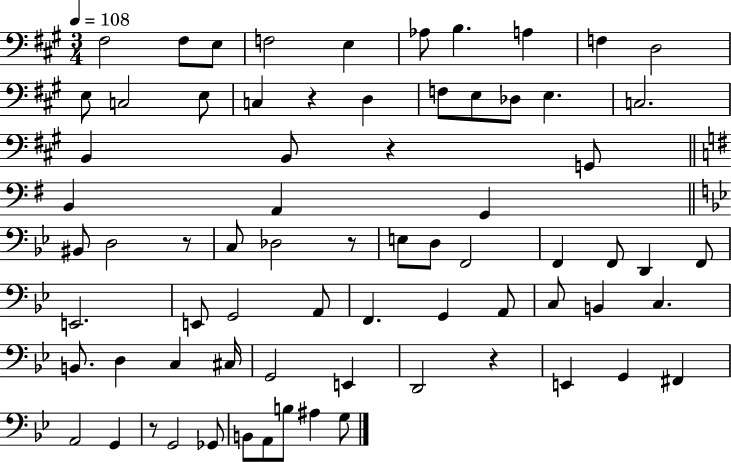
F#3/h F#3/e E3/e F3/h E3/q Ab3/e B3/q. A3/q F3/q D3/h E3/e C3/h E3/e C3/q R/q D3/q F3/e E3/e Db3/e E3/q. C3/h. B2/q B2/e R/q G2/e B2/q A2/q G2/q B#2/e D3/h R/e C3/e Db3/h R/e E3/e D3/e F2/h F2/q F2/e D2/q F2/e E2/h. E2/e G2/h A2/e F2/q. G2/q A2/e C3/e B2/q C3/q. B2/e. D3/q C3/q C#3/s G2/h E2/q D2/h R/q E2/q G2/q F#2/q A2/h G2/q R/e G2/h Gb2/e B2/e A2/e B3/e A#3/q G3/e